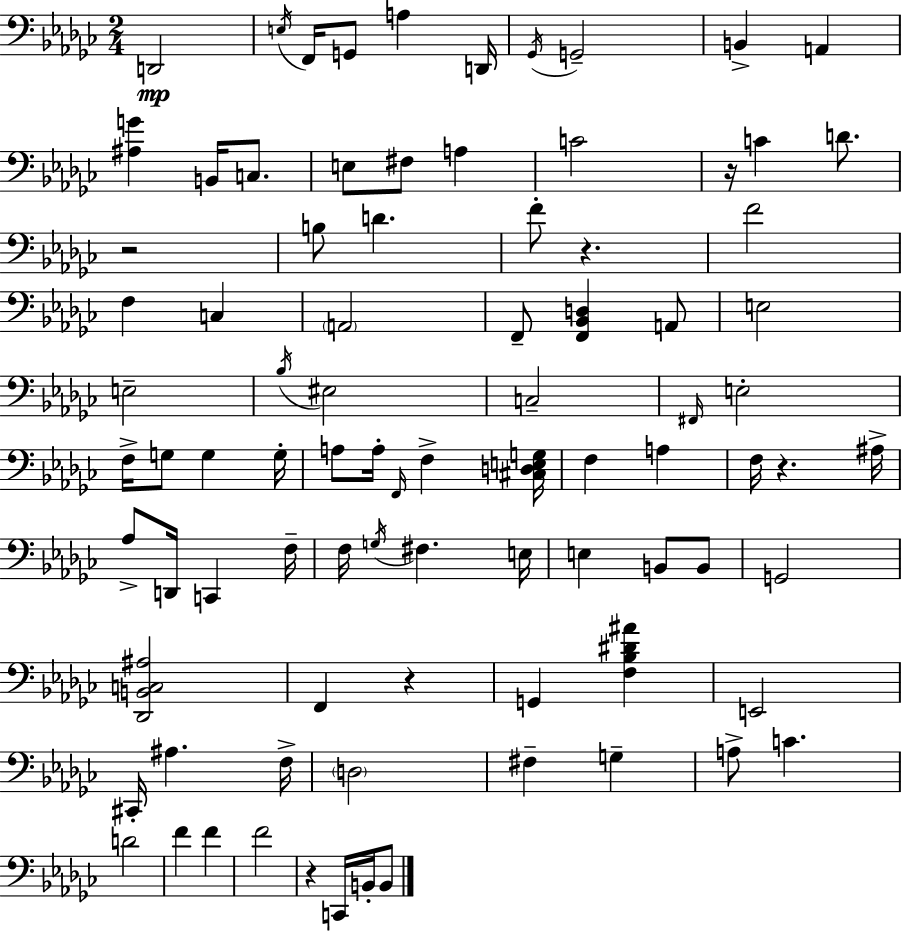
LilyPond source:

{
  \clef bass
  \numericTimeSignature
  \time 2/4
  \key ees \minor
  d,2\mp | \acciaccatura { e16 } f,16 g,8 a4 d,16 | \acciaccatura { ges,16 } g,2-- | b,4-> a,4 | \break <ais g'>4 b,16 c8. | e8 fis8 a4 | c'2 | r16 c'4 d'8. | \break r2 | b8 d'4. | f'8-. r4. | f'2 | \break f4 c4 | \parenthesize a,2 | f,8-- <f, bes, d>4 a,8 | e2 | \break e2-- | \acciaccatura { bes16 } eis2 | c2-- | \grace { fis,16 } e2-. | \break f16-> g8 g4 g16-. | a8 a16-. \grace { f,16 } f4-> <cis d e g>16 | f4 a4 | f16 r4. ais16-> | \break aes8-> d,16 c,4 f16-- | f16 \acciaccatura { g16 } fis4. e16 | e4 b,8 b,8 | g,2 | \break <des, b, c ais>2 | f,4 r4 | g,4 <f bes dis' ais'>4 | e,2 | \break cis,16-. ais4. f16-> | \parenthesize d2 | fis4-- g4-- | a8-> c'4. | \break d'2 | f'4 f'4 | f'2 | r4 c,16 b,16-. b,8 | \break \bar "|."
}